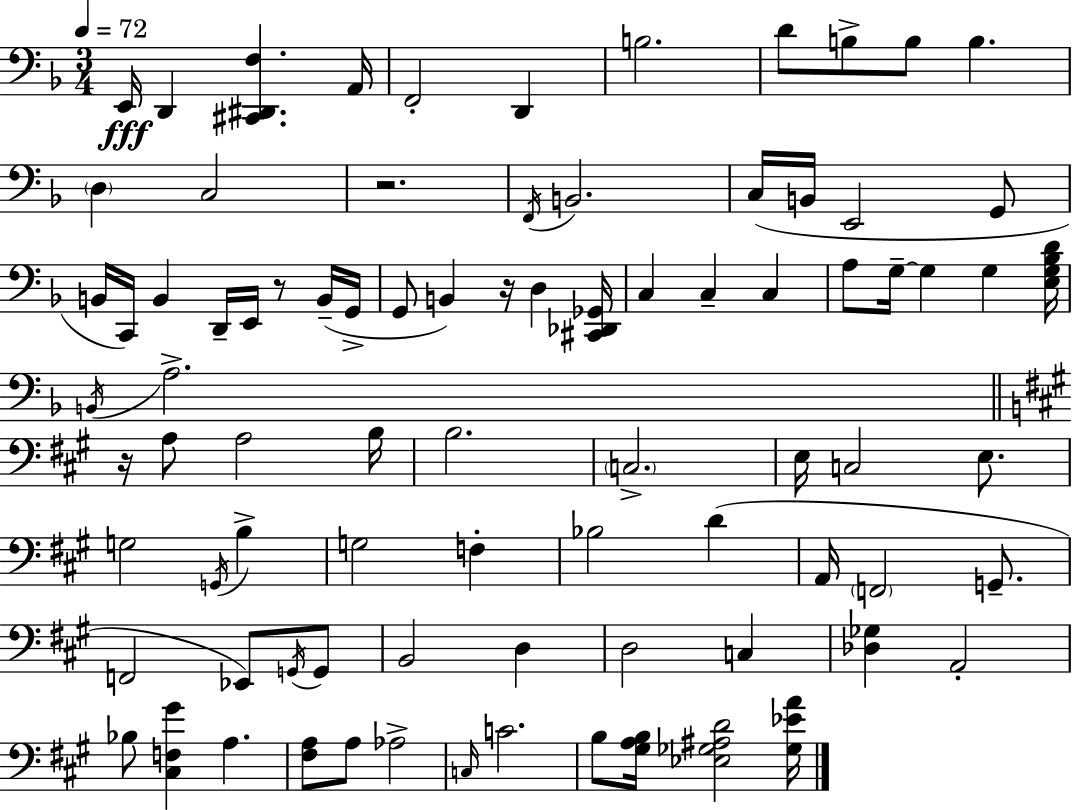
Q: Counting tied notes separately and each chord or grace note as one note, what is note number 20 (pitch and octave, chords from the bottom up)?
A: B2